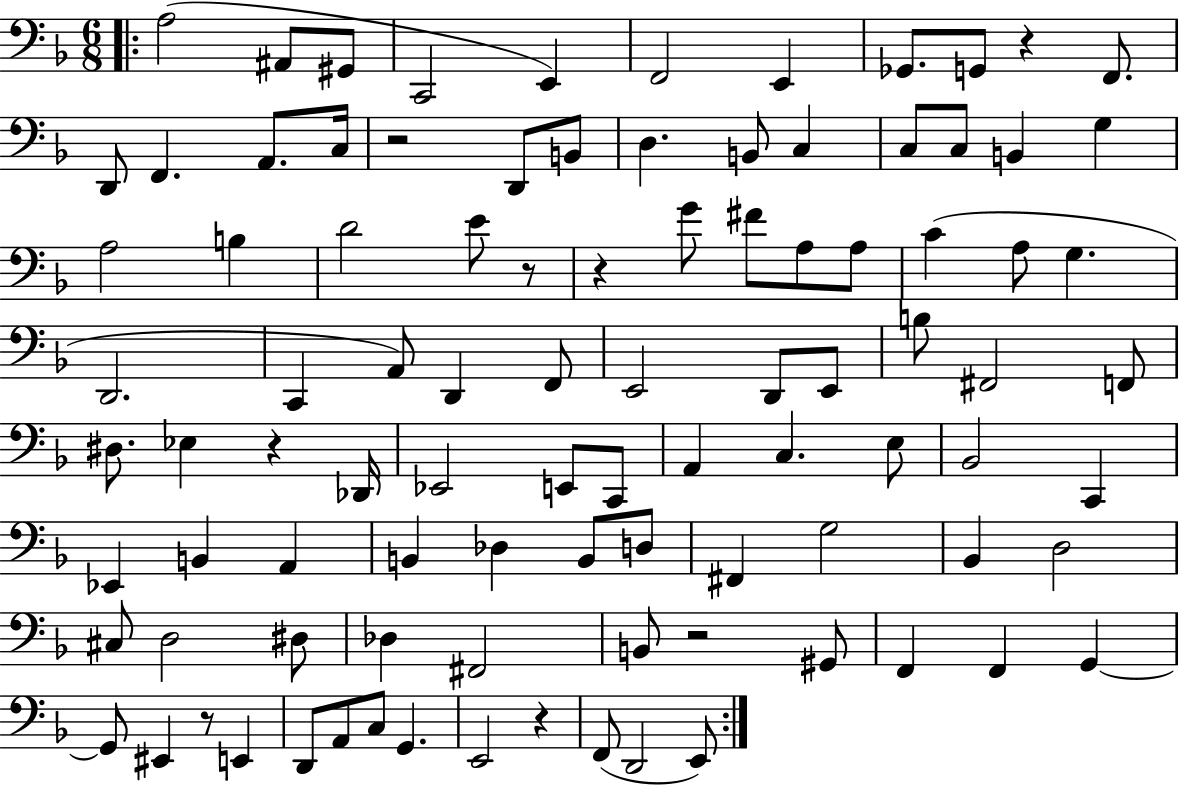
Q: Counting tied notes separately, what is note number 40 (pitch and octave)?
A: E2